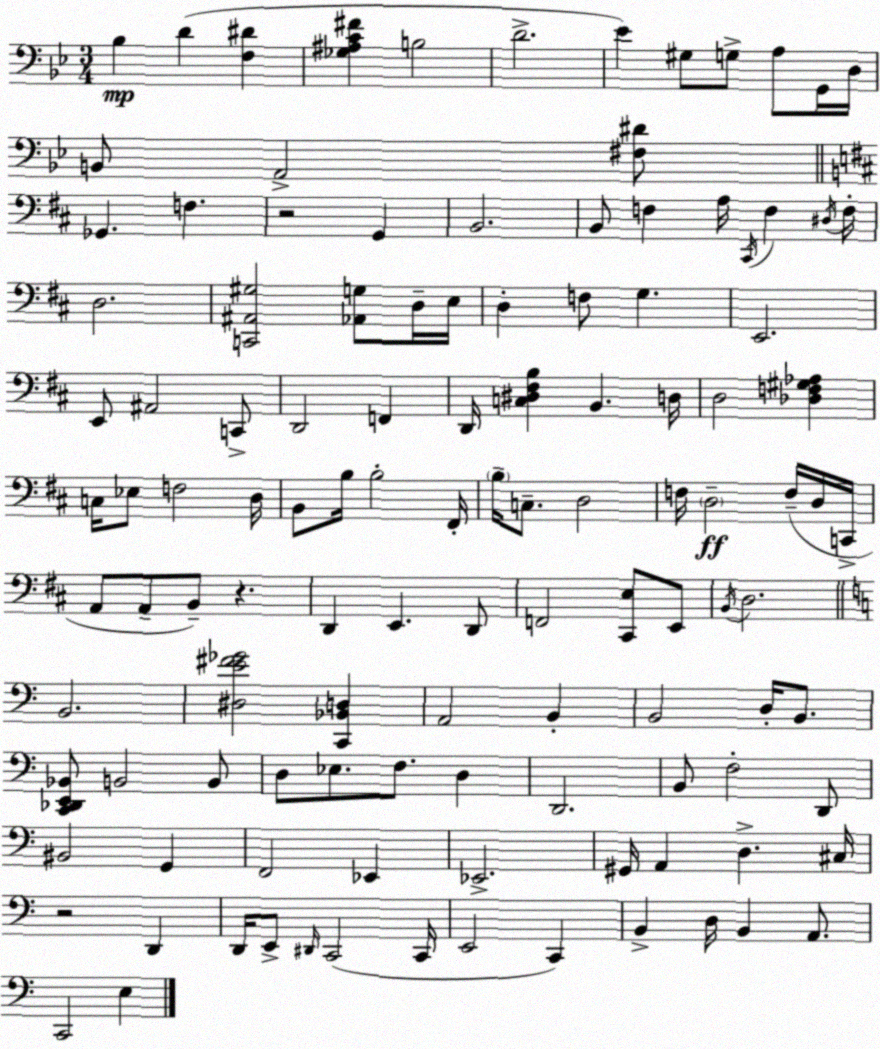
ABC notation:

X:1
T:
M:3/4
L:1/8
K:Bb clef=bass
!mp!B,2 (D2 [F,^D]2 | [_G,^A,C^F]2 =B,4 | !accent!D6 | E2) ^G, !accent!=G, A, =G,,/2 D,/2 |
=B,, !accent!A,,4 [^F,^D] ||
K:Bm clef=bass
_G,,3 =F,3 | z4 G,,2 | B,,6 | B,, =F,2 A,/2 {/C,,/2} =F,2 {/^D,/2} .=F,/2 |
D,6 | [=C,,^A,,^G,]4 [_A,,=G,] !tenuto!D,/2 E,/2 | .D,2 =F, G,3 | E,,6 |
E,, ^A,,4 !accent!=C,, | D,,4 =F,,2 | D,,/2 [=C,^D,F,B,]2 B,,3 =D,/2 | D,4 [_D,=F,^G,_A,]2 |
=C,/2 _E, =F,4 D,/2 | B,, B,/2 .B,4 .F,,/2 | !tenuto!B,/2 !tenuto!=C,3/2 D,4 | =F,/2 !ff!!tenuto!D,4 (!tenuto!=F,/2 D,/2 !accent!=C,,/2 |
A,, !tenuto!A,, !tenuto!B,,) z3 | D,,2 E,,3 D,, | =F,,4 [C,,E,] E,, | {/B,,/2} D,6 ||
K:C clef=bass
B,,6 | [^D,E^F_G]4 [C,,_B,,=D,]2 | A,,4 .B,,2 | B,,4 .D,/2 B,,3/2 |
[C,,_D,,E,,_B,,] =B,,4 =B,, | D, _E,3/2 F,3/2 D,2 | D,,6 | B,, .F,4 D,, |
^B,,4 G,,2 | F,,4 _E,,2 | !accent!_E,,6 | ^G,,/2 A,,2 !accent!D,3 ^C,/2 |
z4 D,,2 | D,,/2 !accent!E,, {^D,,/2} (C,,4 C,,/2 | E,,4 C,,2) | !accent!B,,2 D,/2 B,,2 A,,3/2 |
C,,4 E,2 |]